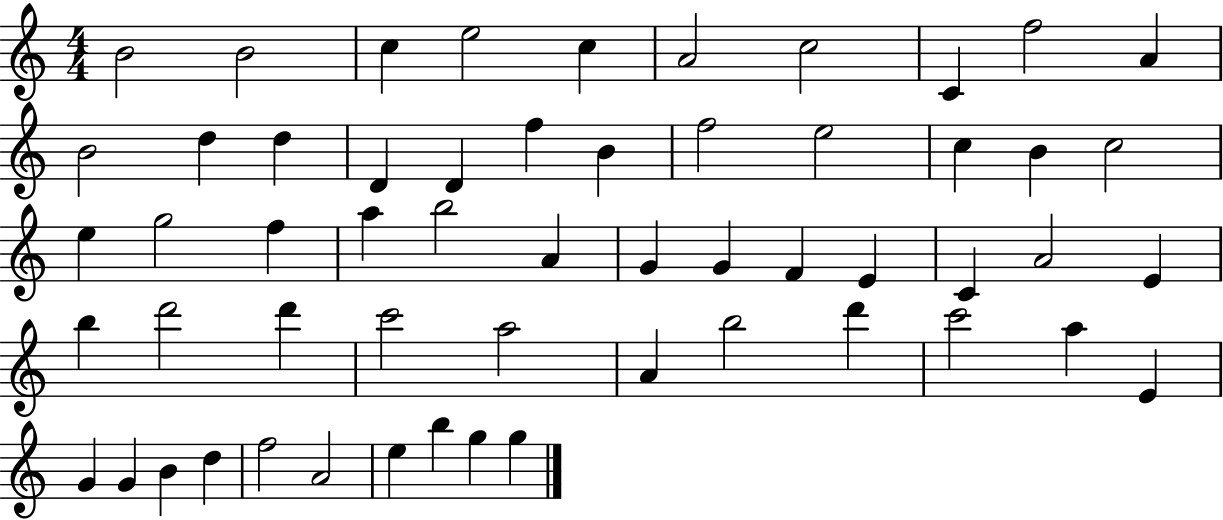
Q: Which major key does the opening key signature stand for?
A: C major